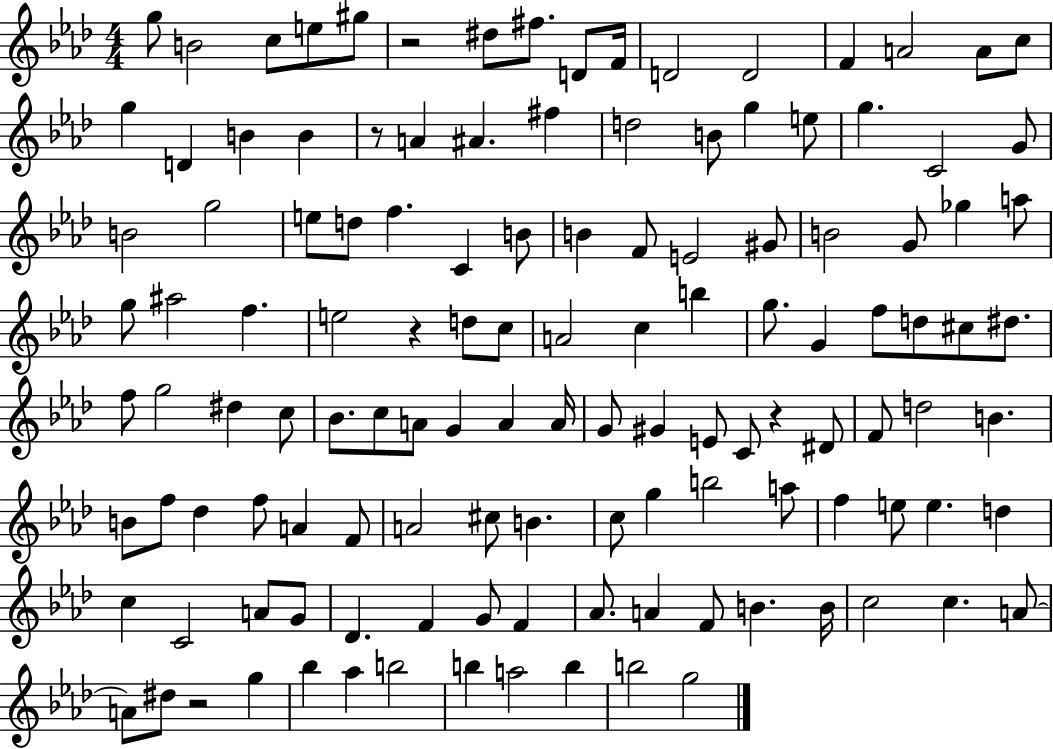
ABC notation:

X:1
T:
M:4/4
L:1/8
K:Ab
g =B4 c =e ^g | z4 ^d ^f3/2 =D =F/2 | =D4 =D4 | F2 =A4 =A c |
g2 =D2 =B2 =B2 | z =A2 ^A3 ^f2 | =d4 =B g2 =e | g3 C4 G |
=B4 g4 | =e =d f3 C2 =B | =B2 F =E4 ^G | =B4 G _g2 =a |
g ^a4 f3 | =e4 z2 =d c | =A4 c2 =b2 | g3/2 G2 f =d ^c ^d3/2 |
f g4 ^d2 c | B3/2 c =A G2 =A2 =A/2 | G ^G2 =E C z2 ^D | F =d4 =B3 |
=B f d2 f =A2 F | =A4 ^c =B3 | c g2 =b4 =a | f2 =e =e3 =d2 |
c2 C4 =A G | D3 F2 G F2 | A3/2 =A2 F =B3 =B/2 | c4 c3 =A- |
=A ^d z4 g2 | b2 a2 =b4 | =b2 =a4 =b2 | =b4 g4 |]